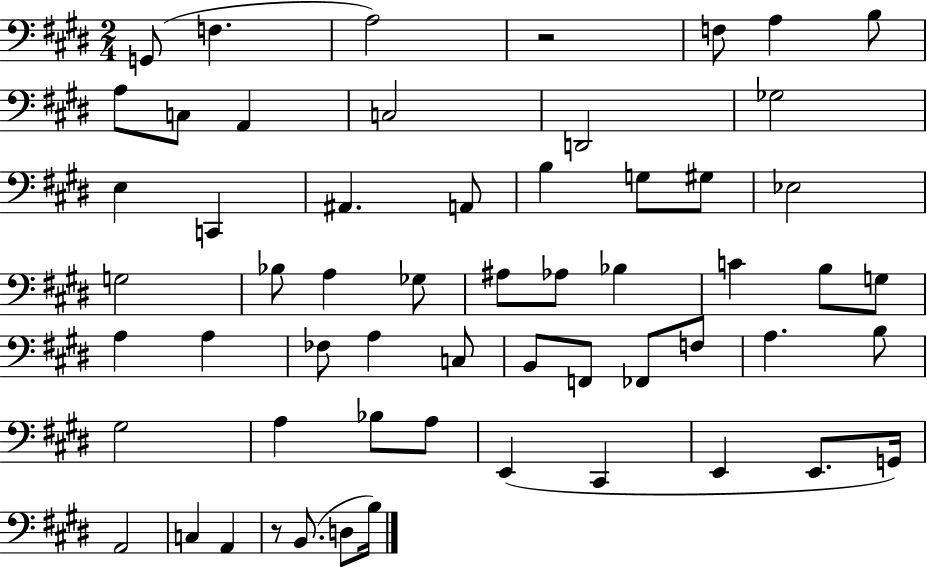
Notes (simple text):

G2/e F3/q. A3/h R/h F3/e A3/q B3/e A3/e C3/e A2/q C3/h D2/h Gb3/h E3/q C2/q A#2/q. A2/e B3/q G3/e G#3/e Eb3/h G3/h Bb3/e A3/q Gb3/e A#3/e Ab3/e Bb3/q C4/q B3/e G3/e A3/q A3/q Fb3/e A3/q C3/e B2/e F2/e Fb2/e F3/e A3/q. B3/e G#3/h A3/q Bb3/e A3/e E2/q C#2/q E2/q E2/e. G2/s A2/h C3/q A2/q R/e B2/e. D3/e B3/s